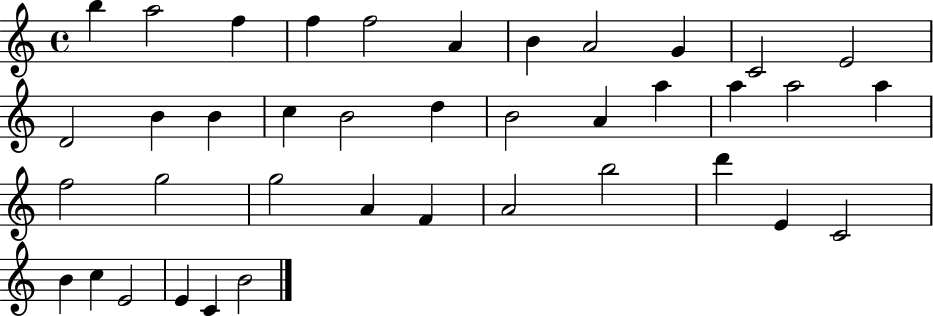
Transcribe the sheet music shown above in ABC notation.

X:1
T:
M:C
L:1/8
K:C
b2 a4 f2 | f2 f4 A2 | B2 A4 G2 | C4 E4 |
D4 B2 B2 | c2 B4 d2 | B4 A2 a2 | a2 a4 a2 |
f4 g4 | g4 A2 F2 | A4 b4 | d'2 E2 C4 |
B2 c2 E4 | E2 C2 B4 |]